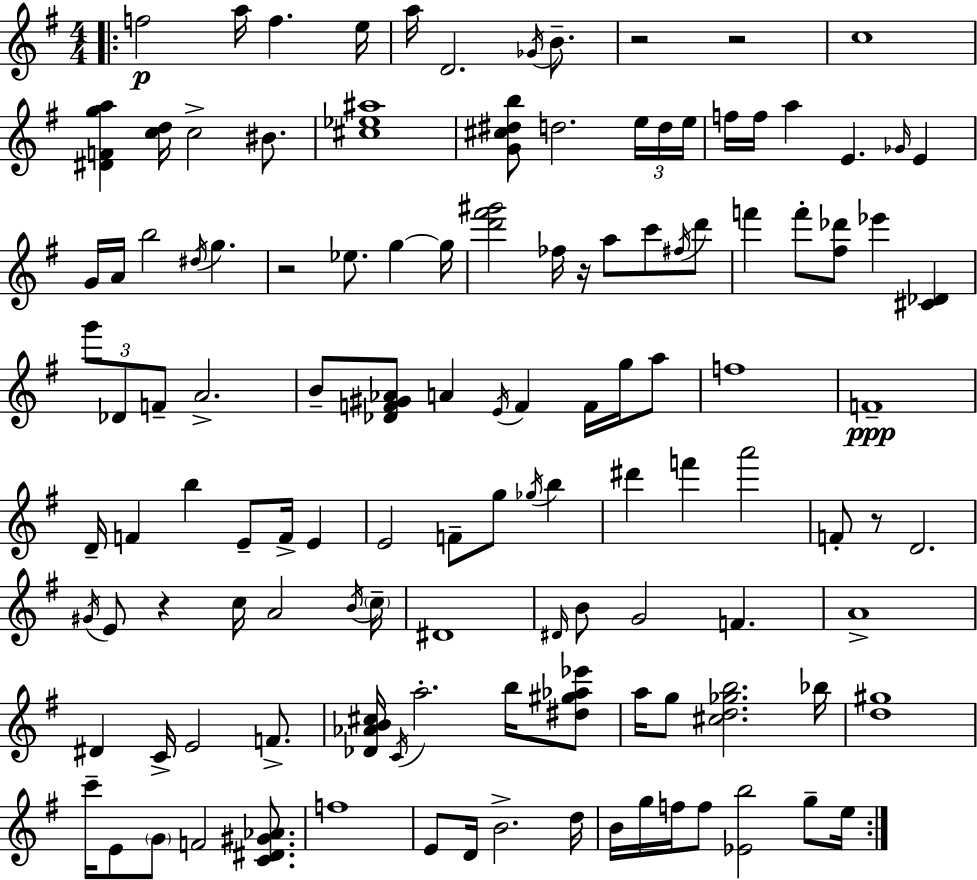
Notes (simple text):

F5/h A5/s F5/q. E5/s A5/s D4/h. {Gb4/s} B4/e. R/h R/h C5/w [D#4,F4,G5,A5]/q [C5,D5]/s C5/h B#4/e. [C#5,Eb5,A#5]/w [G4,C#5,D#5,B5]/e D5/h. 3(E5/s D5/s E5/s) F5/s F5/s A5/q E4/q. {Gb4/s} E4/q G4/s A4/s B5/h {D#5/s} G5/q. R/h Eb5/e. G5/q G5/s [D6,F#6,G#6]/h Fb5/s R/s A5/e C6/e {F#5/s} D6/e F6/q F6/e [F#5,Db6]/e Eb6/q [C#4,Db4]/q 3(G6/e Db4/e F4/e) A4/h. B4/e [Db4,F4,G#4,Ab4]/e A4/q {E4/s} F4/q F4/s G5/s A5/e F5/w F4/w D4/s F4/q B5/q E4/e F4/s E4/q E4/h F4/e G5/e {Gb5/s} B5/q D#6/q F6/q A6/h F4/e R/e D4/h. {G#4/s} E4/e R/q C5/s A4/h {B4/s} C5/s D#4/w {D#4/s} B4/e G4/h F4/q. A4/w D#4/q C4/s E4/h F4/e. [Db4,Ab4,B4,C#5]/s {C4/s} A5/h. B5/s [D#5,G#5,Ab5,Eb6]/e A5/s G5/e [C#5,D5,Gb5,B5]/h. Bb5/s [D5,G#5]/w C6/s E4/e G4/e F4/h [C4,D#4,G#4,Ab4]/e. F5/w E4/e D4/s B4/h. D5/s B4/s G5/s F5/s F5/e [Eb4,B5]/h G5/e E5/s